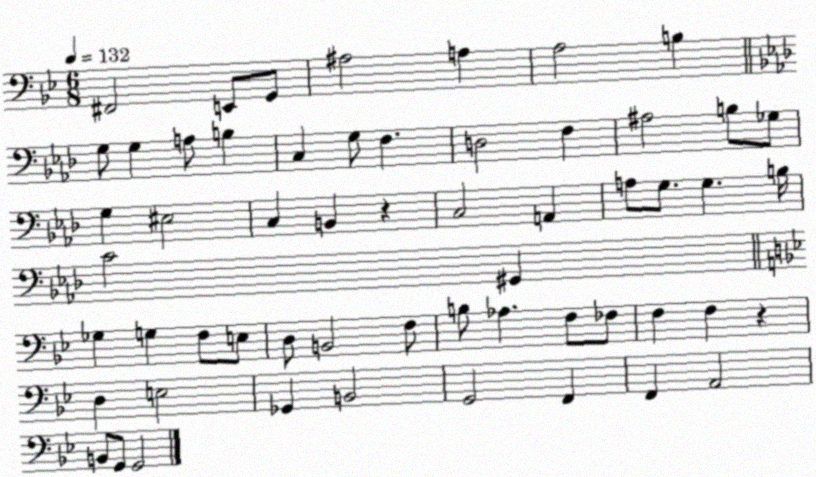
X:1
T:
M:6/8
L:1/8
Q:1/4=132
K:Bb clef=bass
^F,,4 =E,, G,, | ^A,4 =A,2 | A,4 =B,2 ||
K:Ab clef=bass
G, G,2 =A, =B,2 | C,2 G, F,3 | =D,4 F,2 | ^A,4 =B, _G, |
G,2 ^E,4 | C,2 =B,,2 z2 | C,4 =A,,2 | =A, G,3/2 G,3 =B,/2 |
C4 ^G,,2 ||
K:Gm clef=bass
_G,2 =G,2 F, =E, | D, =B,,4 F, | =B, _A,3 F, _F, | F,2 F,2 z2 |
D,2 =E,4 | _G,,2 =B,,4 | G,,4 F,,2 | F,,2 A,,4 |
=B,, G,, G,,4 |]